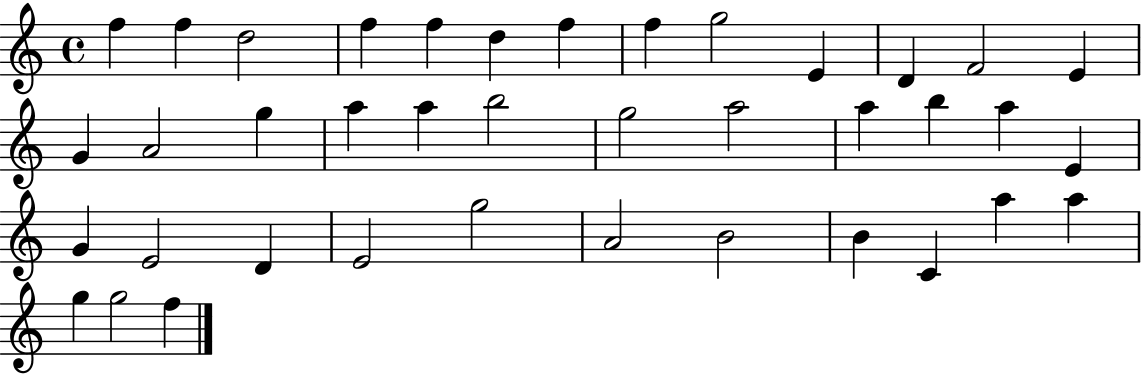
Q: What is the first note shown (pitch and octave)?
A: F5